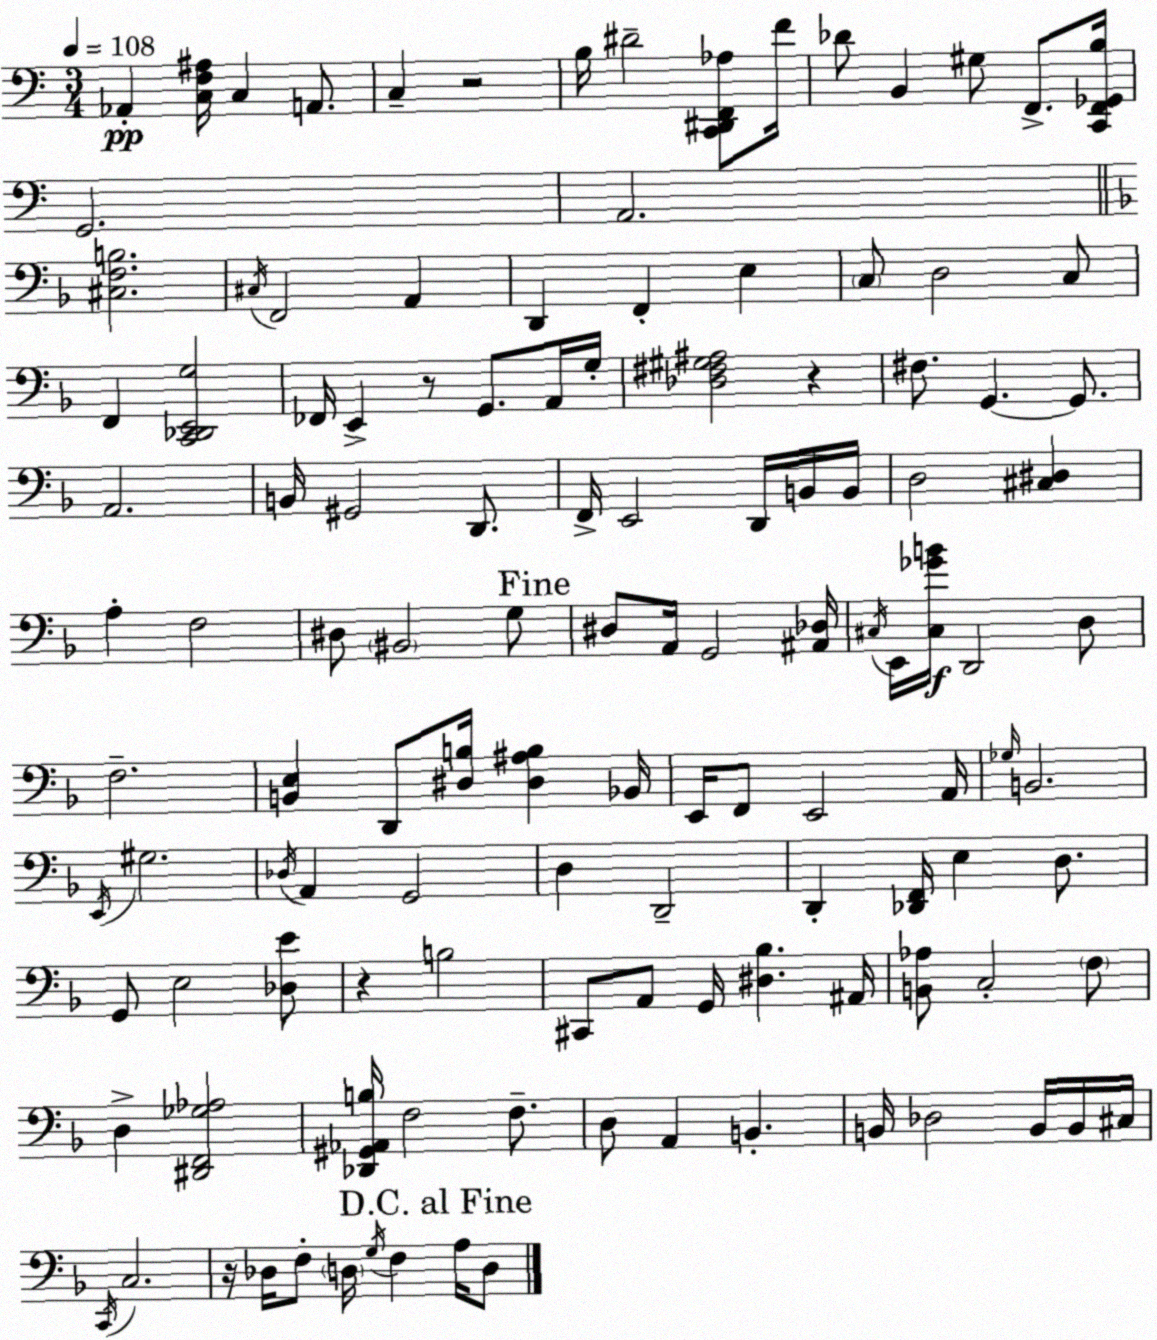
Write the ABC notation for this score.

X:1
T:
M:3/4
L:1/8
Q:1/4=108
K:C clef=bass
!pp!._A,,2 [C,F,^A,]/2 C,2 =A,,3/2 | !tenuto!C,2 z4 | B,/2 !tenuto!^D4 [C,,^D,,F,,_A,] F/2 | _D B,,2 ^G, !accent!F,,3/2 [C,,F,,_G,,B,]/2 |
G,,6 | A,,6 ||
K:F clef=bass
[^C,F,=B,]6 | {/^C,/2} F,,4 A,,2 | D,,2 .F,,2 E,2 | C, D,4 C, |
F,,2 [C,,_D,,E,,G,]4 | _F,,/2 !accent!E,,2 z G,,3/2 A,,/2 .G,/2 | [_D,^F,^G,^A,]4 z2 | ^F,3/2 G,,3- G,,3/2 |
A,,6 | =B,,/2 ^G,,4 D,,3/2 | !accent!F,,/2 E,,4 D,,/2 =B,,/2 =B,,/2 | D,4 [^C,^D,]2 |
.A,2 F,4 | ^D, ^B,,4 G, "^Fine"| ^D, A,,/2 G,,4 [^A,,_D,]/2 | {/^C,/2} E,,/2 !f![^C,_G=B]/2 D,,4 D, |
!tenuto!F,6 | [=B,,E,]2 D,, [^D,=B,]/2 [^D,^A,=B,]2 _B,,/2 | E,,/2 F,, E,,4 A,,/2 | {_G,/2} =B,,6 |
{/E,,/2} ^G,6 | {/_D,/2} A,,2 G,,4 | D,2 !tenuto!D,,4 | .D,,2 [_D,,F,,]/2 E,2 =D,3/2 |
G,, E,4 [_D,E] | z2 =B,4 | ^C,, A,, G,,/2 [^D,B,]3 ^A,,/2 | [=B,,_A,] .C,4 F, |
!accent!D,2 [^D,,F,,_G,_A,]4 | [_D,,^G,,_A,,=B,]/2 F,4 !tenuto!F,3/2 | D, A,,2 .=B,,3 | =B,,/2 _D,4 =B,,/2 =B,,/2 ^C,/2 |
{/C,,/2} C,6 | z/2 _D,/2 .F, =D,/2 {/G,/2} F,2 A,/2 =D, "^D.C. al Fine"|]